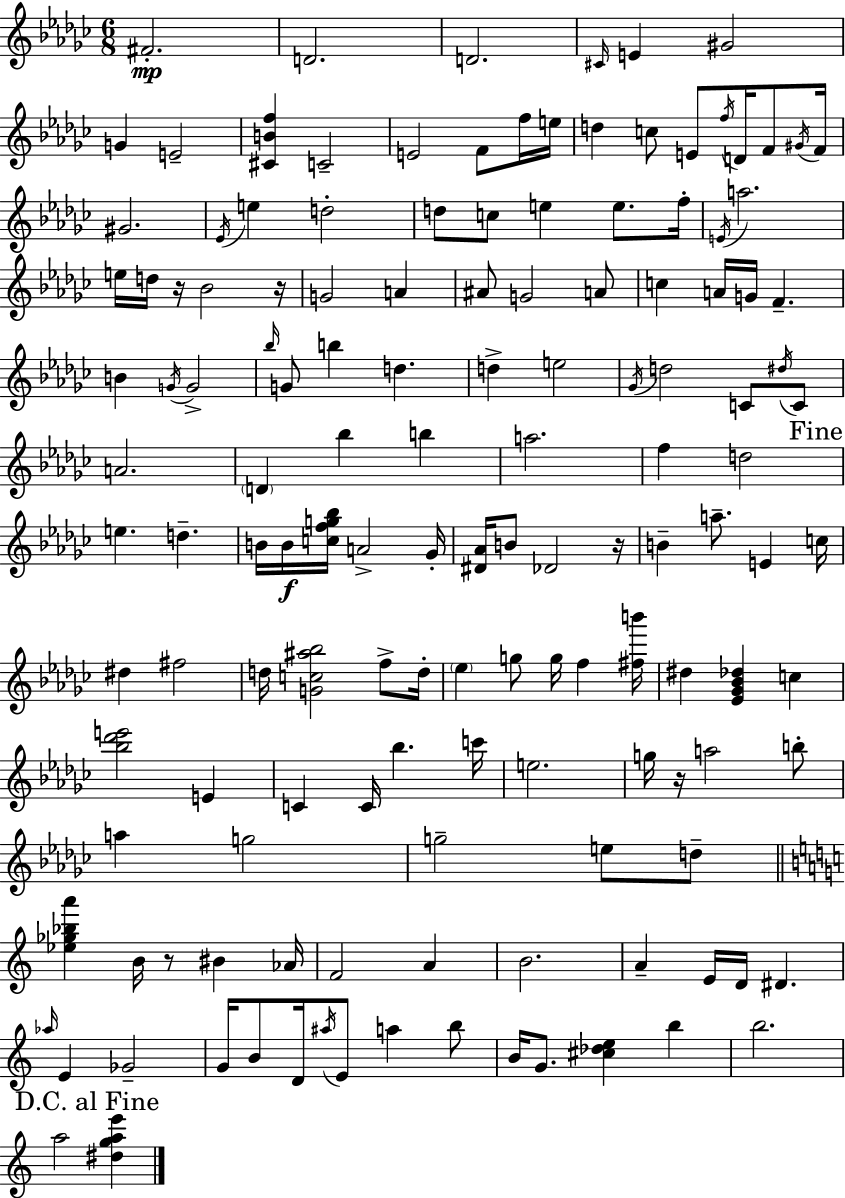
X:1
T:
M:6/8
L:1/8
K:Ebm
!mp!.^F6 | =D6 | =D6 | {^C/2} =E2 ^G4 |
=G2 !tenuto!=E4 | [^C=Bf]2 !tenuto!=C4 | =E4 F f/2 =e/2 | =d2 =c =E {/f/2} =D/2 F {/^G/2} F/2 |
^G6 | {/E/2} =e2 .=d4 | =d =c =e2 =e3/2 .f/2 | {/=E/2} =a6 |
=e/2 =d/2 z/2 B4 z/2 | =G4 =A2 | ^A =G4 =A | =c2 =A/2 =G/2 !tenuto!F3 |
=B2 {/=G/2} !accent!=G4 | {b/2} =G =b2 =d3 | !accent!=d2 =e4 | {/G/2} =d4 =C {/^d/2} =C |
=A6 | =D2 b2 =b2 | =a6 | f2 =d4 "^Fine"|
=e3 !tenuto!=d3 | =B/2 !f!=B/2 [=cf=g_b]/2 !accent!=A4 ._G/2 | [^DA]/2 =B _D4 z/2 | !tenuto!=B2 !tenuto!=a3/2 =E2 =c/2 |
^d2 ^f4 | =d/2 [=G=c^ab]4 !accent!f .=d/2 | e2 =g =g/2 f2 [^f=b']/2 | ^d2 [EGB_d]2 =c2 |
[bd'=e']4 =E2 | =C2 =C/2 b3 =c'/2 | =e6 | =g/2 z/2 =a4 .=b |
=a2 =g4 | !tenuto!=g4 =e !tenuto!=d ||
K:C
[_e_g_ba']2 =B/2 z ^B2 _A/2 | F4 A2 | B6 | !tenuto!A2 E/2 D/2 ^D3 |
{_a/2} E2 !tenuto!_G4 | G/2 B D/2 {/^a/2} E =a2 b | B/2 G3/2 [^c_de]2 b2 | b6 |
a4 [^dgae']2 "^D.C. al Fine"|]